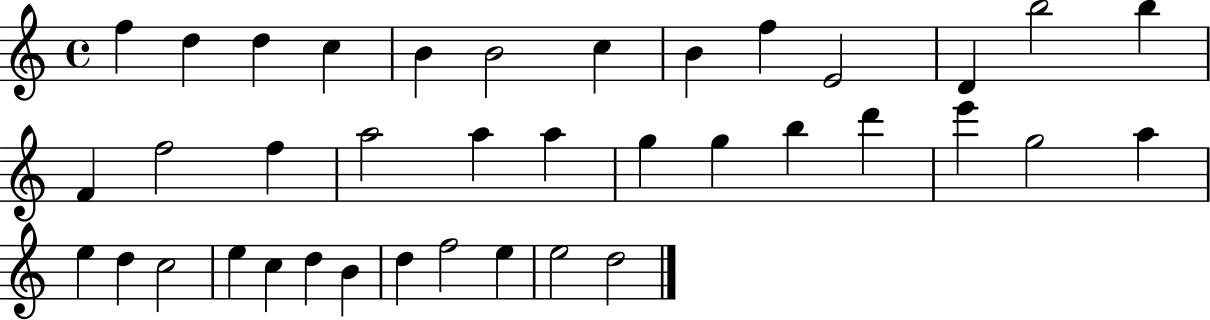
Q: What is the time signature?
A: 4/4